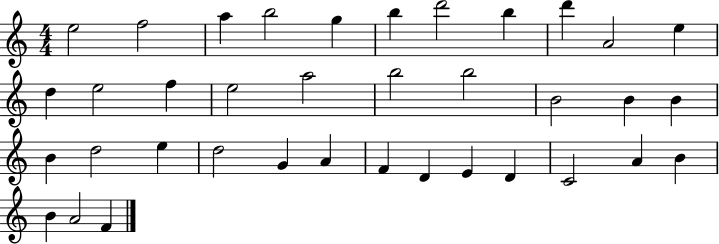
{
  \clef treble
  \numericTimeSignature
  \time 4/4
  \key c \major
  e''2 f''2 | a''4 b''2 g''4 | b''4 d'''2 b''4 | d'''4 a'2 e''4 | \break d''4 e''2 f''4 | e''2 a''2 | b''2 b''2 | b'2 b'4 b'4 | \break b'4 d''2 e''4 | d''2 g'4 a'4 | f'4 d'4 e'4 d'4 | c'2 a'4 b'4 | \break b'4 a'2 f'4 | \bar "|."
}